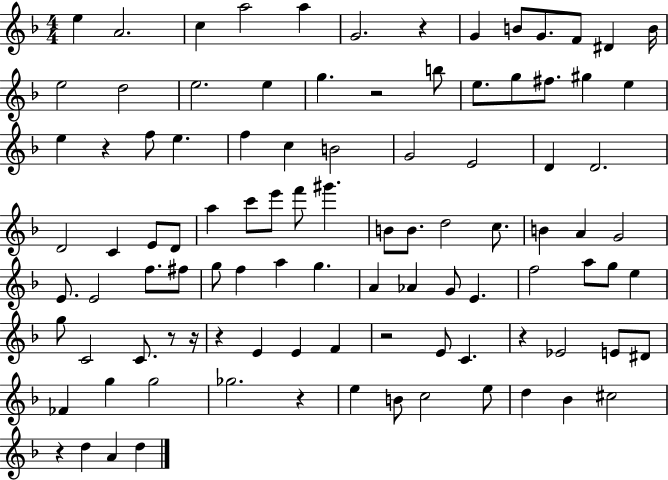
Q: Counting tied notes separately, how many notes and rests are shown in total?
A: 100